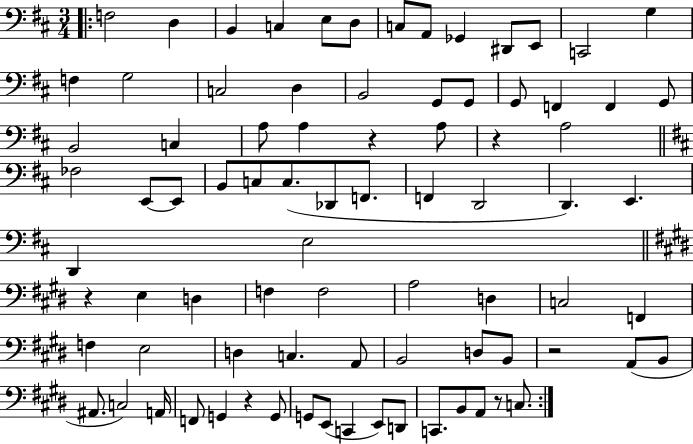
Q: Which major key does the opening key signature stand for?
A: D major